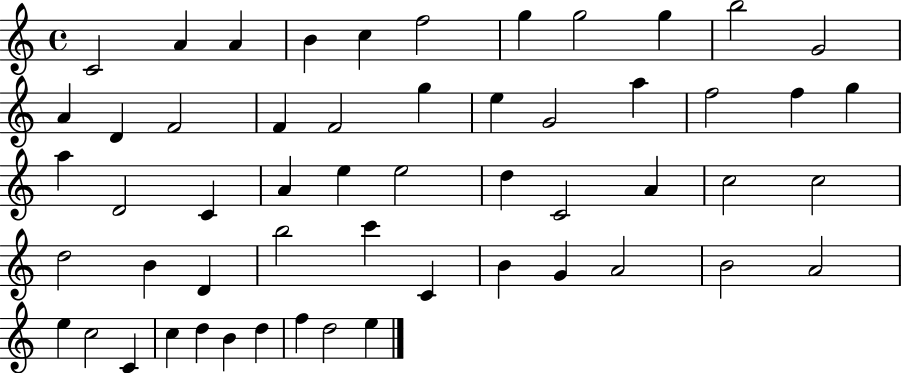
{
  \clef treble
  \time 4/4
  \defaultTimeSignature
  \key c \major
  c'2 a'4 a'4 | b'4 c''4 f''2 | g''4 g''2 g''4 | b''2 g'2 | \break a'4 d'4 f'2 | f'4 f'2 g''4 | e''4 g'2 a''4 | f''2 f''4 g''4 | \break a''4 d'2 c'4 | a'4 e''4 e''2 | d''4 c'2 a'4 | c''2 c''2 | \break d''2 b'4 d'4 | b''2 c'''4 c'4 | b'4 g'4 a'2 | b'2 a'2 | \break e''4 c''2 c'4 | c''4 d''4 b'4 d''4 | f''4 d''2 e''4 | \bar "|."
}